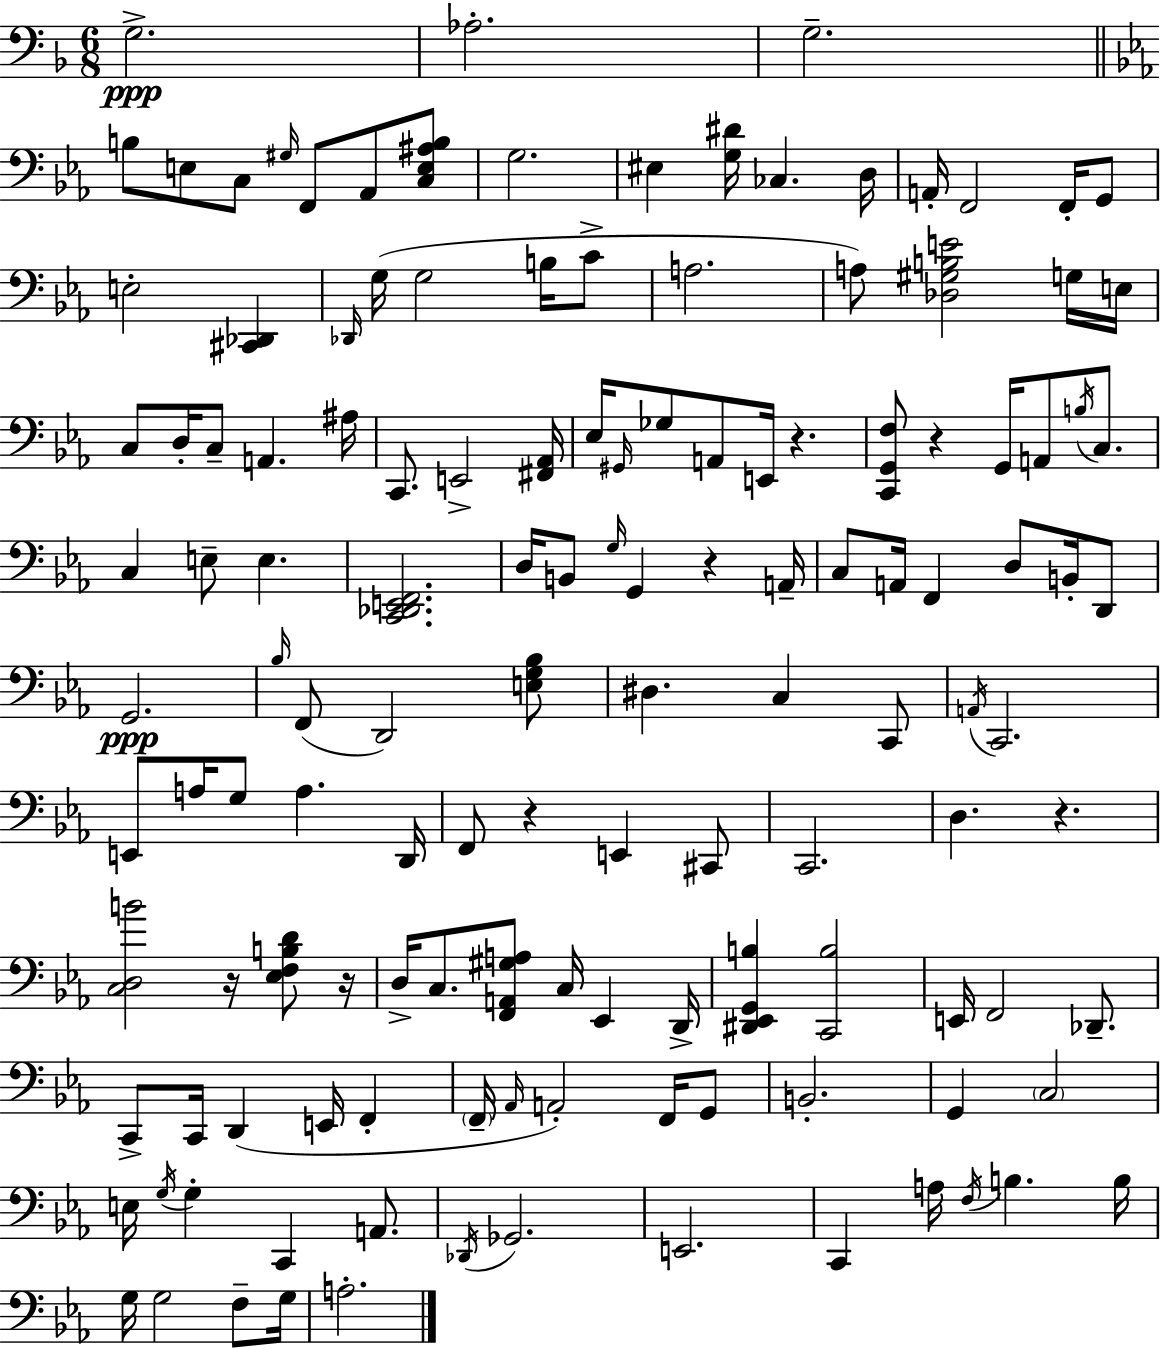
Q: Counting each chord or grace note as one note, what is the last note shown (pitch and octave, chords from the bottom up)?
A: A3